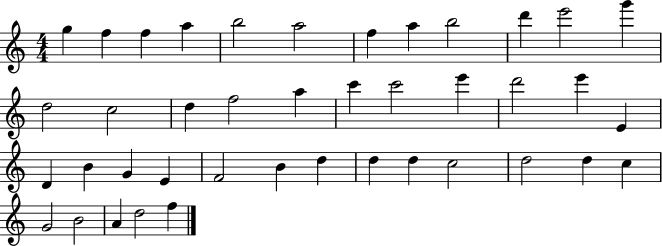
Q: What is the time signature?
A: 4/4